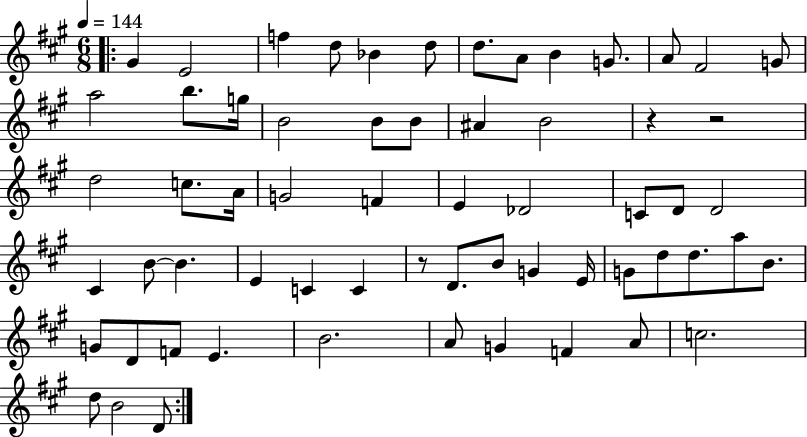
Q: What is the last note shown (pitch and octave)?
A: D4